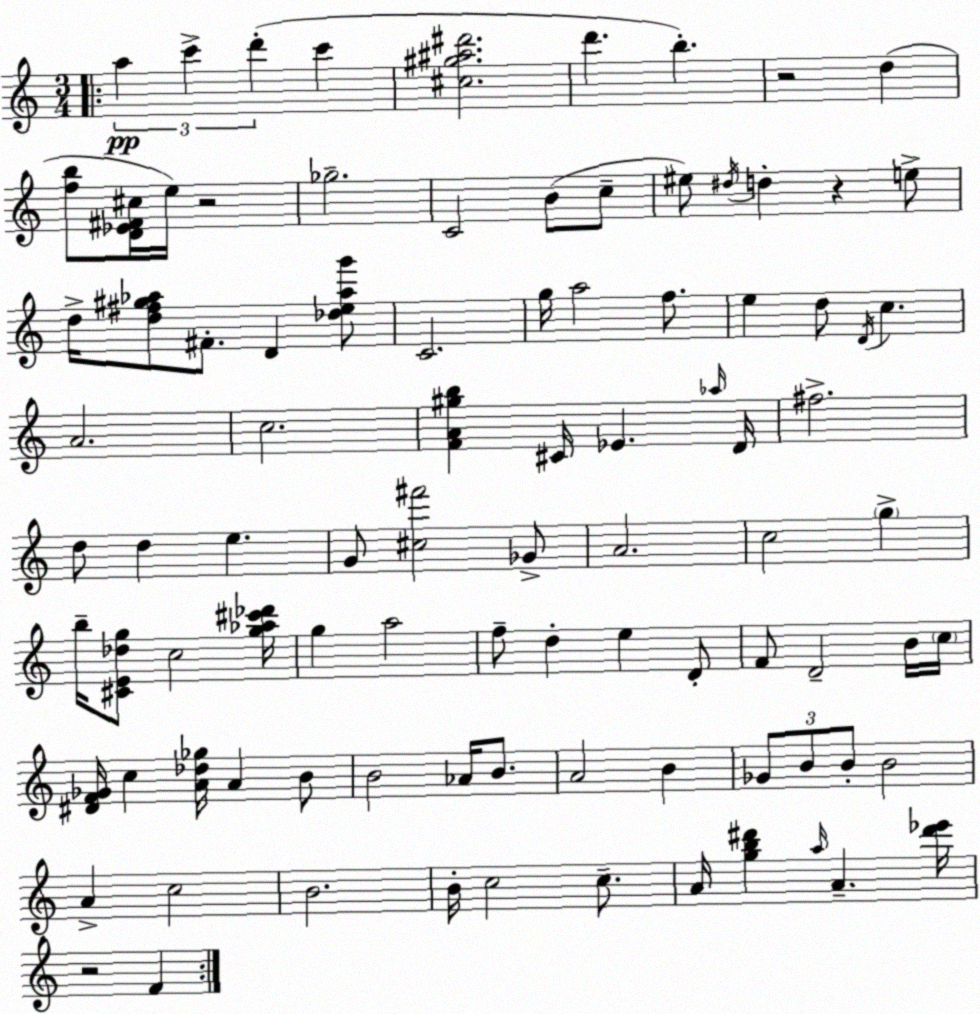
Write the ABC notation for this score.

X:1
T:
M:3/4
L:1/8
K:Am
|: (3!pp!a2 !accent!c'2 (.d'2 c'2 | [^c^g^a^d']6 | d'3 .b3) | z4 (d2 |
[fb] [D_E^F^c]/2 =e/2) z4 | !tenuto!_g6 | C4 (B !tenuto!c | ^e) {/^d/2} .=d2 z2 !accent!=e |
!accent!d/2 [d^f^g_a] .^F3/2 D2 [_de_a=g'] | C6 | g/2 a4 f3/2 | e2 d {/D/2} c3 |
A6 | c6 | [FA^gb]2 ^C/2 _E3 {_a/2} D/2 | !accent!^f6 |
d d2 e3 | G [^c^f']4 !accent!_G | A6 | c4 !accent!g2 |
!tenuto!b/2 [^CE_dg] =c4 [g_a^c'_d']/2 | g2 a4 | !tenuto!f .d2 e2 .D | F !tenuto!D4 B/2 c/2 |
[^DF_G]/2 c2 [A_d_g]/2 A2 B | B4 _A/2 B3/2 | A4 B2 | (3_G B .B B4 |
!accent!A2 c4 | B6 | .B/2 c4 !tenuto!c3/2 | A/2 [gb^d']2 {a/2} !tenuto!A3 [^d'_e']/2 |
z4 F2 :|